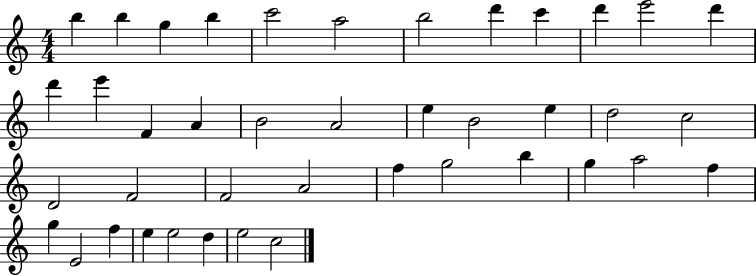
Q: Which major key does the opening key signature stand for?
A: C major